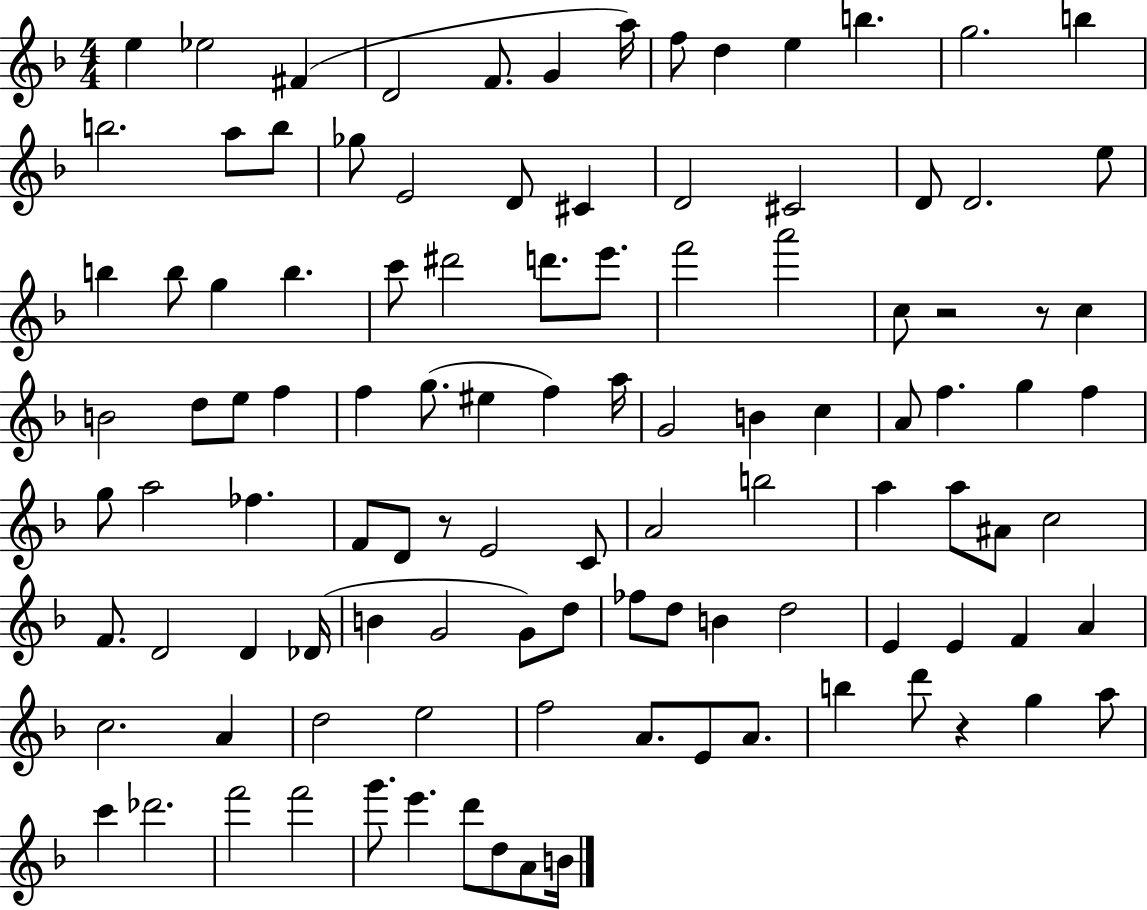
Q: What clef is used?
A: treble